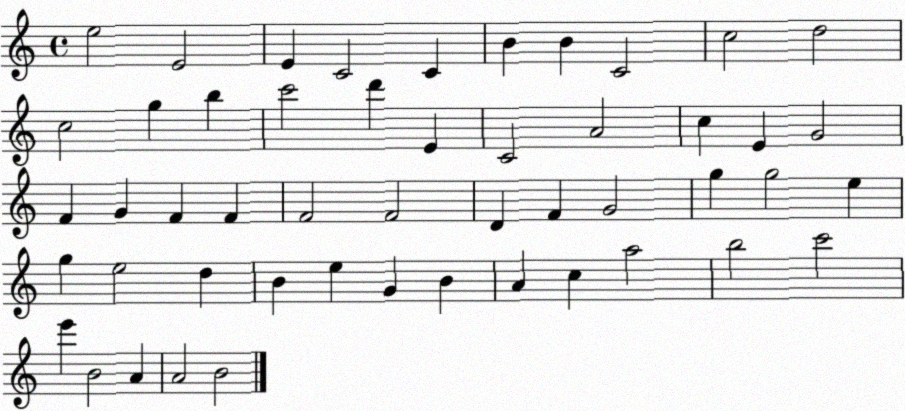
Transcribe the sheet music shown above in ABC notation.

X:1
T:
M:C
L:1/8
K:C
e4 E4 | E2 C4 C2 | B2 B2 C4 | c4 d4 |
c4 g2 b2 | c'4 d'2 E2 | C4 A4 | c2 E2 G4 |
F2 G2 F2 F2 | F4 F4 | D2 F2 G4 | g2 g4 e2 |
g2 e4 d2 | B2 e2 G2 B2 | A2 c2 a4 | b4 c'4 |
e'2 B4 A2 | A4 B4 |]